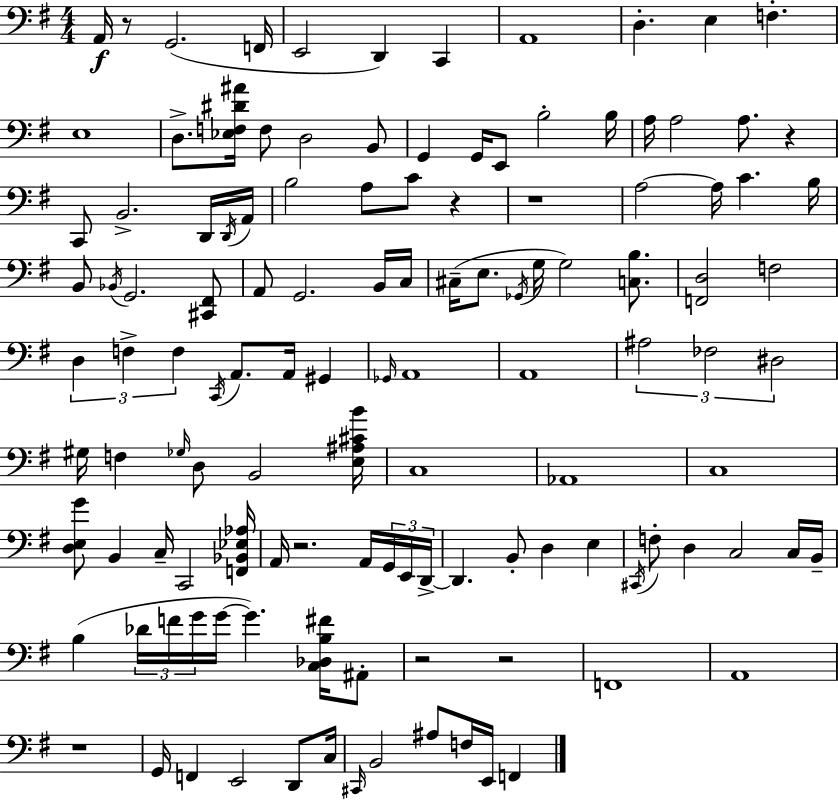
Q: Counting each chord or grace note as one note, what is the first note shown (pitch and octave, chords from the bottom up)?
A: A2